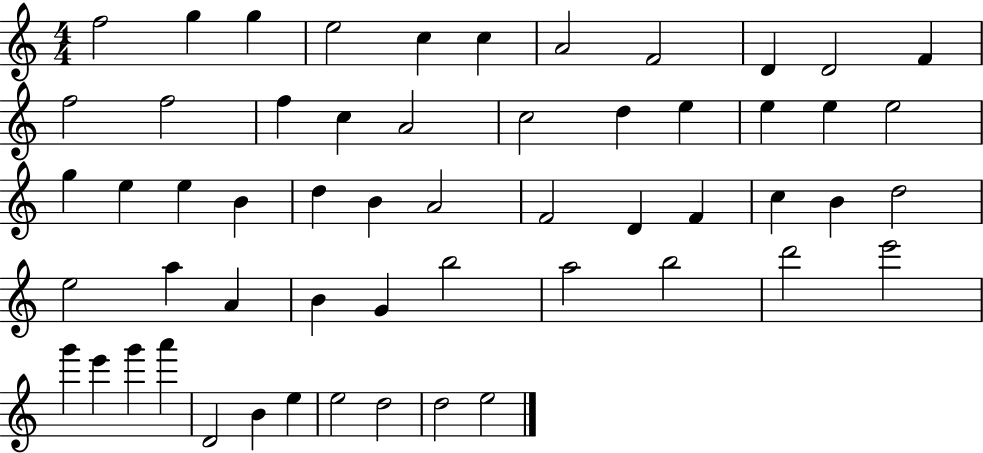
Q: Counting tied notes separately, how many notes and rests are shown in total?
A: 56